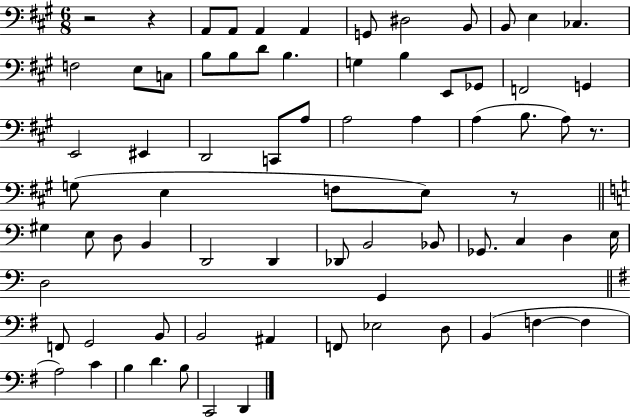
{
  \clef bass
  \numericTimeSignature
  \time 6/8
  \key a \major
  r2 r4 | a,8 a,8 a,4 a,4 | g,8 dis2 b,8 | b,8 e4 ces4. | \break f2 e8 c8 | b8 b8 d'8 b4. | g4 b4 e,8 ges,8 | f,2 g,4 | \break e,2 eis,4 | d,2 c,8 a8 | a2 a4 | a4( b8. a8) r8. | \break g8( e4 f8 e8) r8 | \bar "||" \break \key a \minor gis4 e8 d8 b,4 | d,2 d,4 | des,8 b,2 bes,8 | ges,8. c4 d4 e16 | \break d2 g,4 | \bar "||" \break \key e \minor f,8 g,2 b,8 | b,2 ais,4 | f,8 ees2 d8 | b,4( f4~ f4 | \break a2) c'4 | b4 d'4. b8 | c,2 d,4 | \bar "|."
}